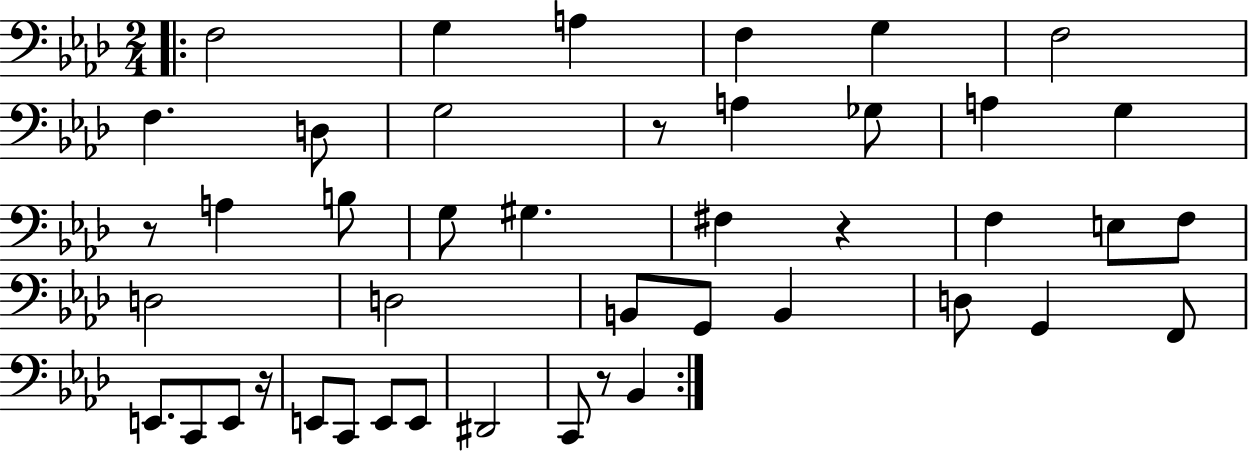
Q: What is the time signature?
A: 2/4